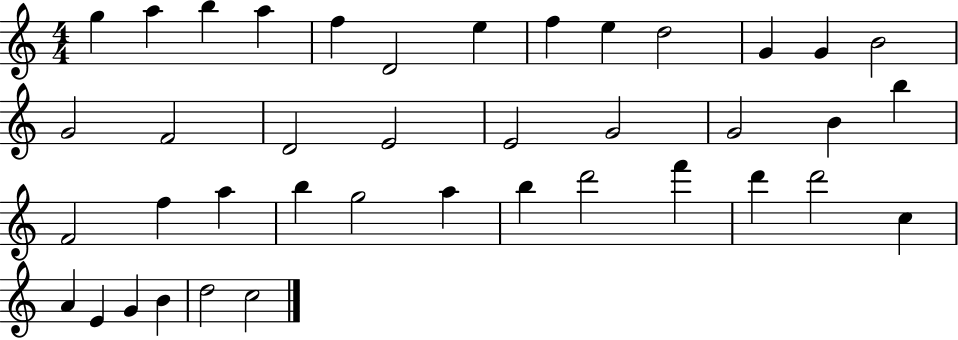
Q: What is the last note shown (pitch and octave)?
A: C5